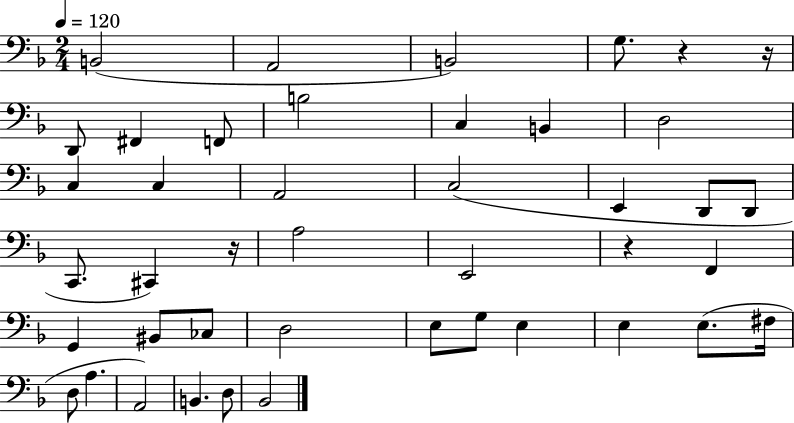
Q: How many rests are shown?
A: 4